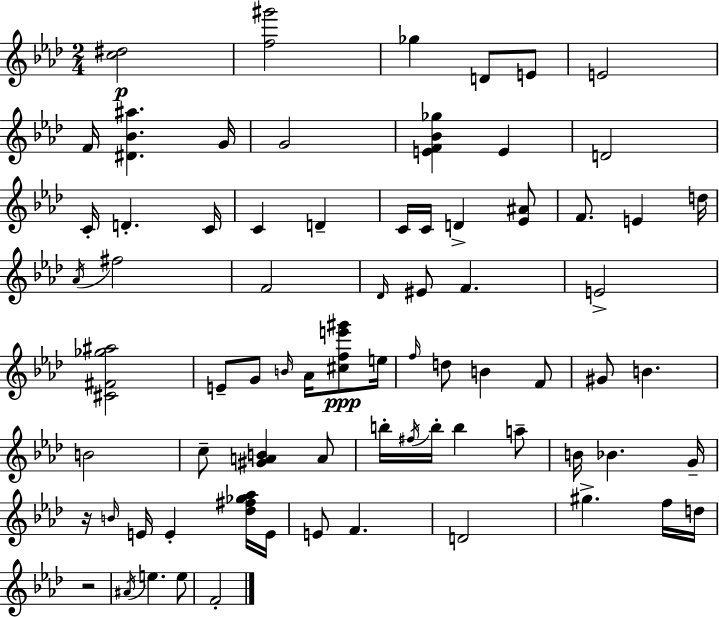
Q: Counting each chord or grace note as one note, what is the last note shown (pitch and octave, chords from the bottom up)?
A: F4